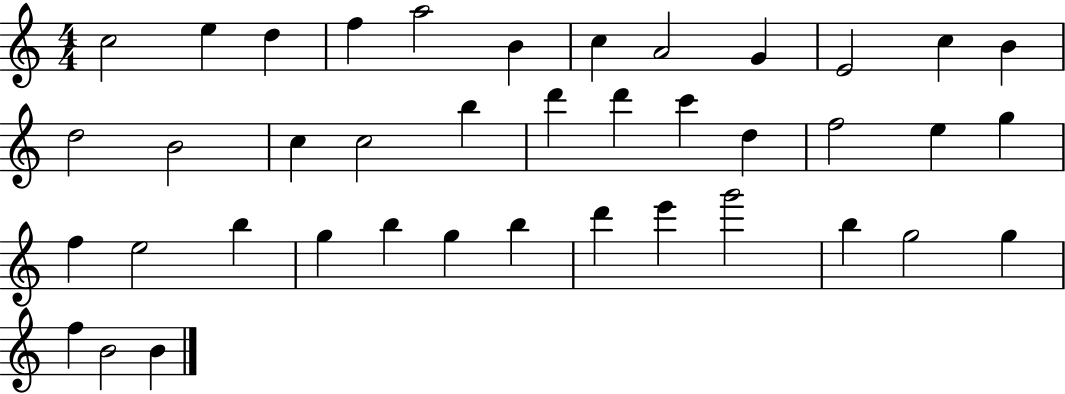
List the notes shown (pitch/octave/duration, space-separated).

C5/h E5/q D5/q F5/q A5/h B4/q C5/q A4/h G4/q E4/h C5/q B4/q D5/h B4/h C5/q C5/h B5/q D6/q D6/q C6/q D5/q F5/h E5/q G5/q F5/q E5/h B5/q G5/q B5/q G5/q B5/q D6/q E6/q G6/h B5/q G5/h G5/q F5/q B4/h B4/q